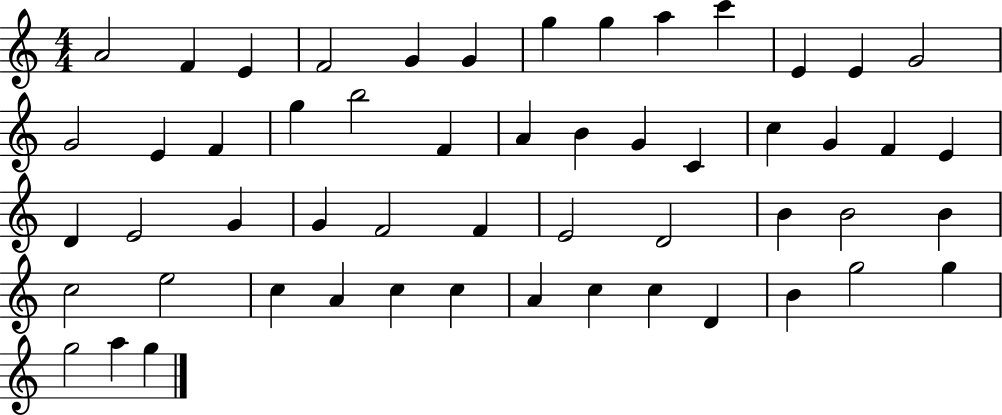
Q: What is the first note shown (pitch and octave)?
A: A4